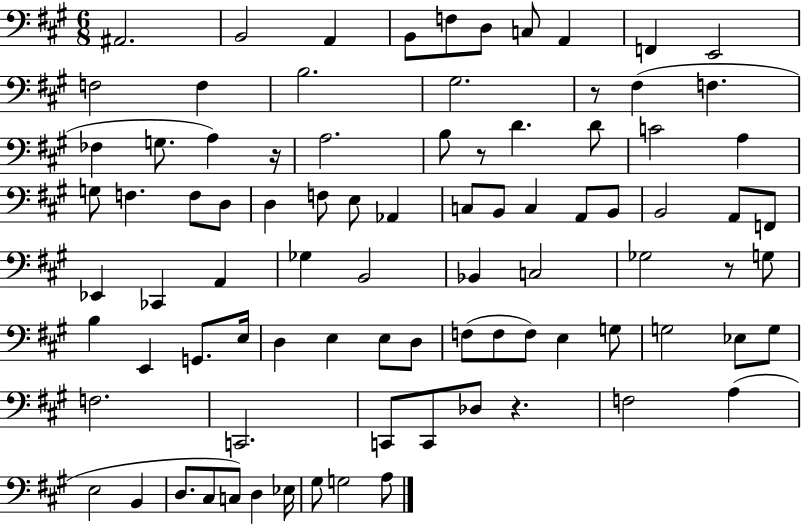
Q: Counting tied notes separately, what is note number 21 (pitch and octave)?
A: B3